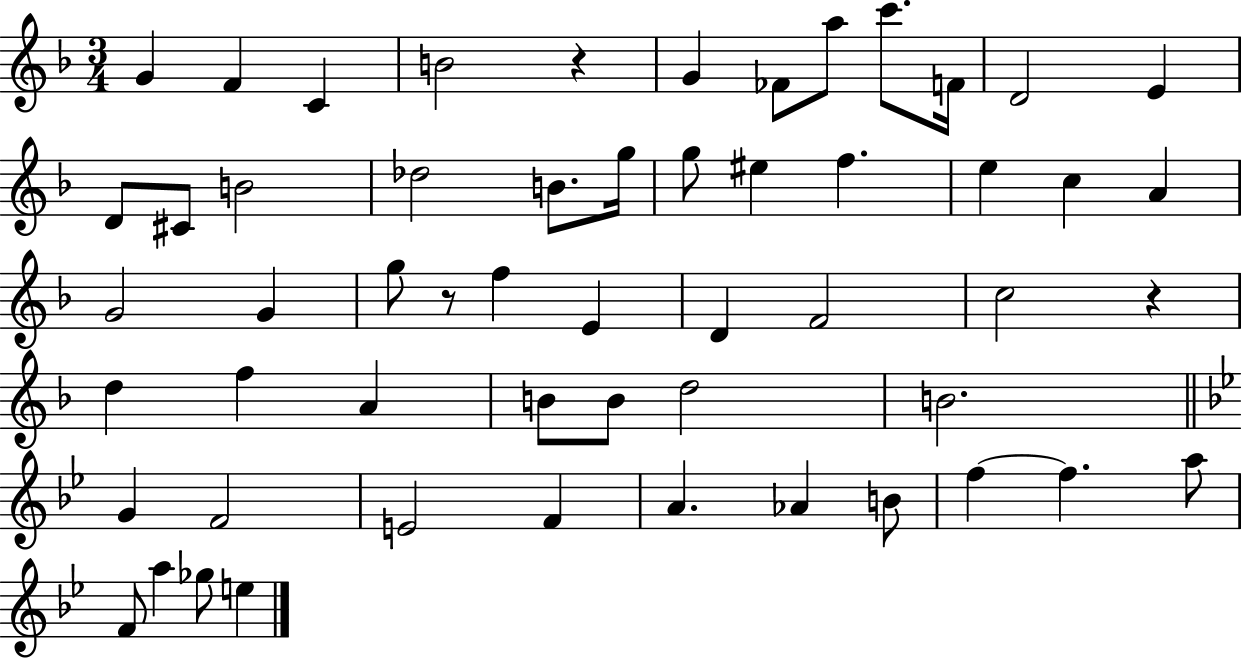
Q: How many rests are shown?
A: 3